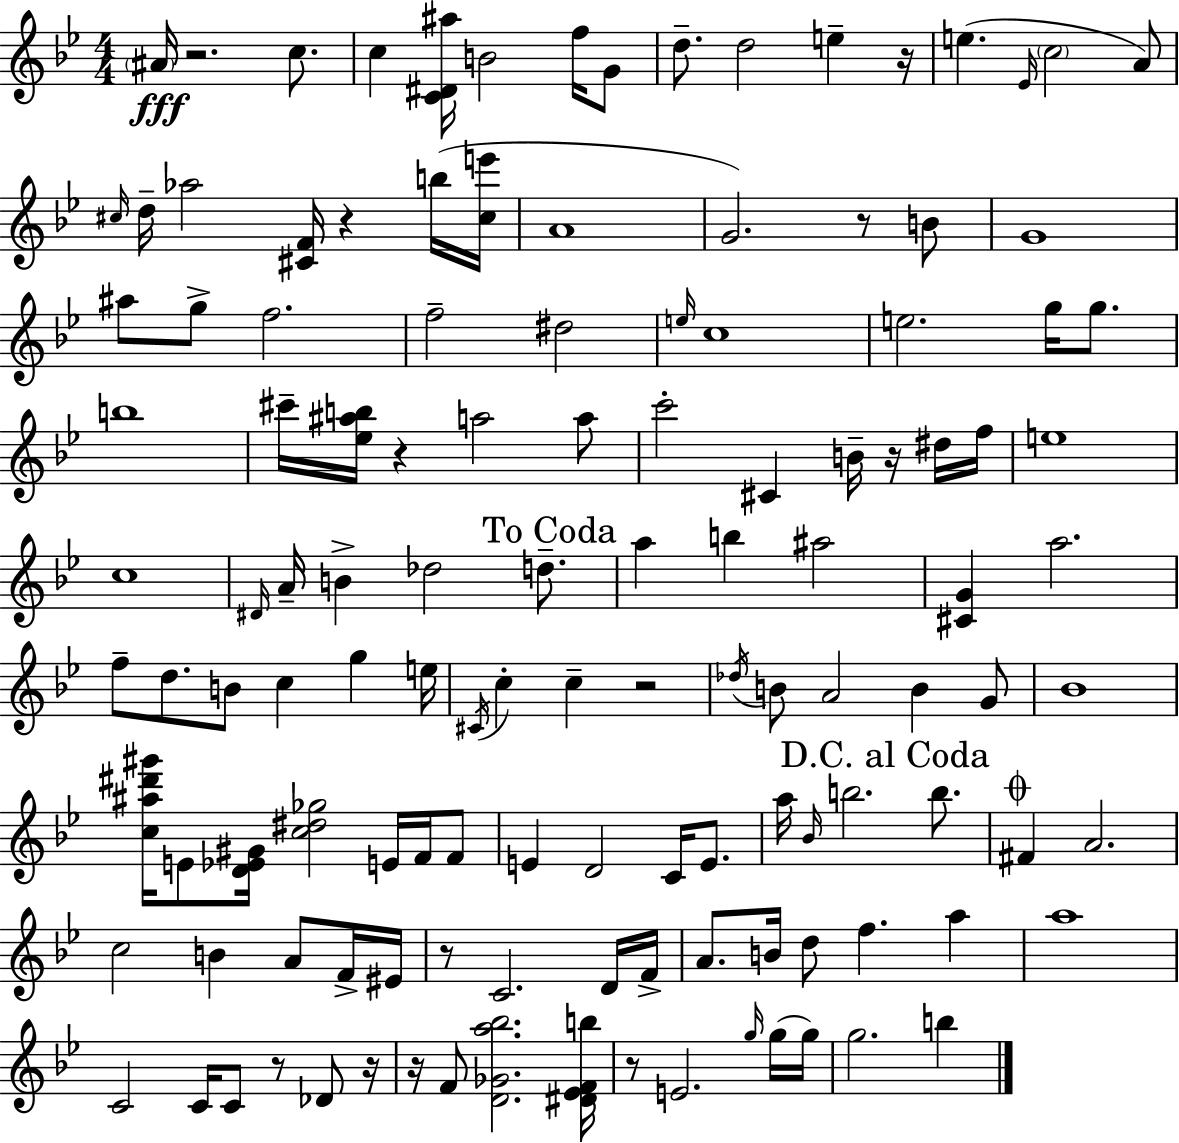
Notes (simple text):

A#4/s R/h. C5/e. C5/q [C4,D#4,A#5]/s B4/h F5/s G4/e D5/e. D5/h E5/q R/s E5/q. {Eb4/s} C5/h A4/e {C#5/s} D5/s Ab5/h [C#4,F4]/s R/q B5/s [C#5,E6]/s A4/w G4/h. R/e B4/e G4/w A#5/e G5/e F5/h. F5/h D#5/h {E5/s} C5/w E5/h. G5/s G5/e. B5/w C#6/s [Eb5,A#5,B5]/s R/q A5/h A5/e C6/h C#4/q B4/s R/s D#5/s F5/s E5/w C5/w {D#4/s} A4/s B4/q Db5/h D5/e. A5/q B5/q A#5/h [C#4,G4]/q A5/h. F5/e D5/e. B4/e C5/q G5/q E5/s {C#4/s} C5/q C5/q R/h {Db5/s} B4/e A4/h B4/q G4/e Bb4/w [C5,A#5,D#6,G#6]/s E4/e [D4,Eb4,G#4]/s [C5,D#5,Gb5]/h E4/s F4/s F4/e E4/q D4/h C4/s E4/e. A5/s {Bb4/s} B5/h. B5/e. F#4/q A4/h. C5/h B4/q A4/e F4/s E#4/s R/e C4/h. D4/s F4/s A4/e. B4/s D5/e F5/q. A5/q A5/w C4/h C4/s C4/e R/e Db4/e R/s R/s F4/e [D4,Gb4,A5,Bb5]/h. [D#4,Eb4,F4,B5]/s R/e E4/h. {G5/s} G5/s G5/s G5/h. B5/q